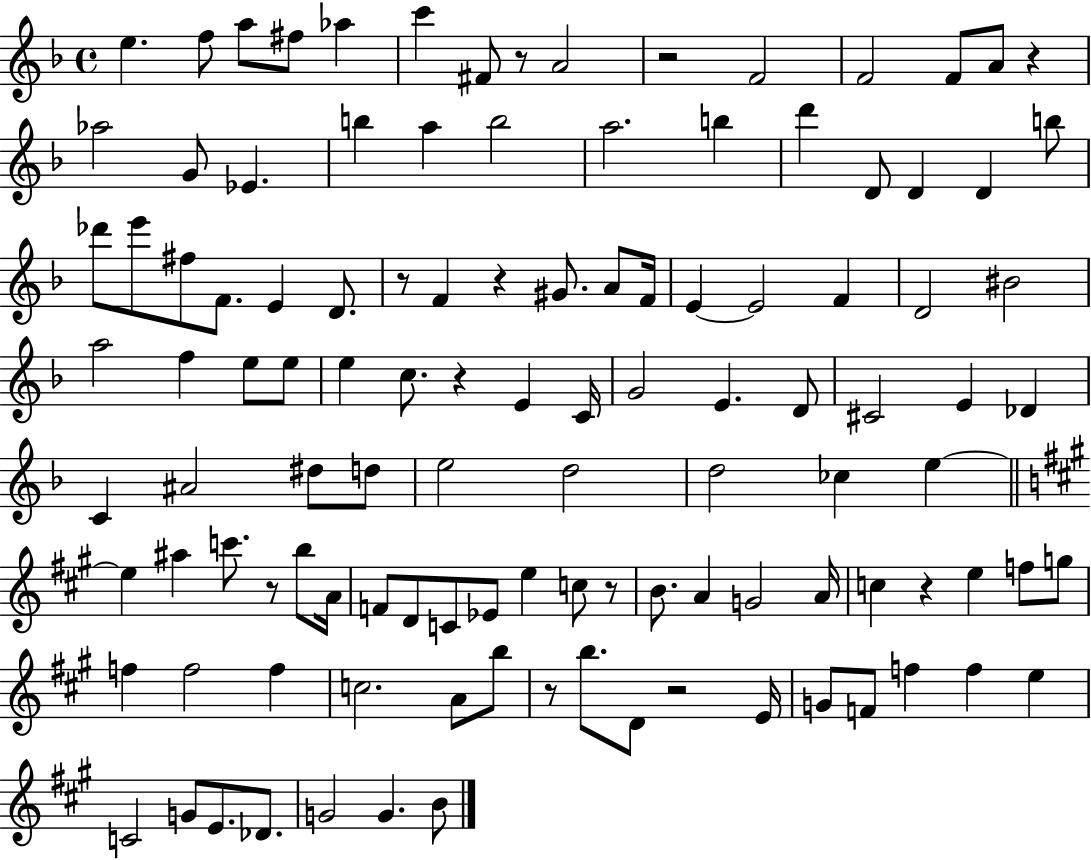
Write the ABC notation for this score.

X:1
T:
M:C
L:1/8
K:F
e3 f a ^f _a2 | c'2 ^F z A4 | z4 F4 | F4 F A z2 |
_a4 G _E3 | =b2 a2 =b4 | a6 =b2 | d'2 D D2 D2 =b |
_d' e' ^f =F3/2 E2 =D3/2 | z F2 z2 ^G3/2 A F/2 | E2- E4 F2 | D4 ^B4 |
a4 f2 e e | e2 c3/2 z2 E2 C/2 | G4 E3 D | ^C4 E2 _D2 |
C2 ^A4 ^d =d | e4 d4 | d4 _c2 e2- ||
K:A
e2 ^a2 =c'3/2 z b =A/2 | =F D =C _E =e2 =c z | B3/2 A2 =G4 A/2 | =c2 z2 e2 =f =g |
=f2 =f4 =f2 | =c6 A b | z b3/2 D z4 E/2 | =G =F =f2 =f2 e2 |
=C4 =G E3/2 _D3/2 | =G4 =G3 B |]